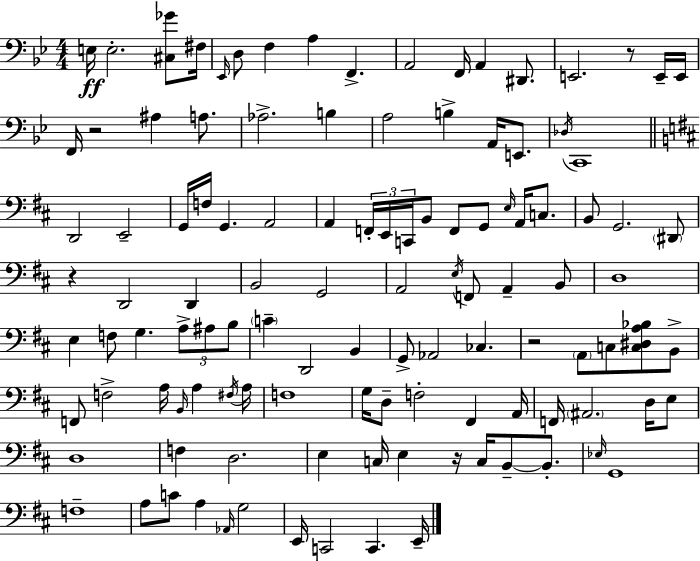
E3/s E3/h. [C#3,Gb4]/e F#3/s {Eb2/s} D3/e F3/q A3/q F2/q. A2/h F2/s A2/q D#2/e. E2/h. R/e E2/s E2/s F2/s R/h A#3/q A3/e. Ab3/h. B3/q A3/h B3/q A2/s E2/e. {Db3/s} C2/w D2/h E2/h G2/s F3/s G2/q. A2/h A2/q 3(F2/s E2/s C2/s) B2/e F2/e G2/e {E3/s} A2/s C3/e. B2/e G2/h. D#2/e R/q D2/h D2/q B2/h G2/h A2/h {E3/s} F2/e A2/q B2/e D3/w E3/q F3/e G3/q. 3(A3/e A#3/e B3/e) C4/q D2/h B2/q G2/e Ab2/h Cb3/q. R/h A2/e C3/e [C3,D#3,A3,Bb3]/e B2/e F2/e F3/h A3/s {B2/s} A3/q {F#3/s} A3/s F3/w G3/s D3/e F3/h F#2/q A2/s F2/s A#2/h. D3/s E3/e D3/w F3/q D3/h. E3/q C3/s E3/q R/s C3/s B2/e B2/e. {Eb3/s} G2/w F3/w A3/e C4/e A3/q {Ab2/s} G3/h E2/s C2/h C2/q. E2/s